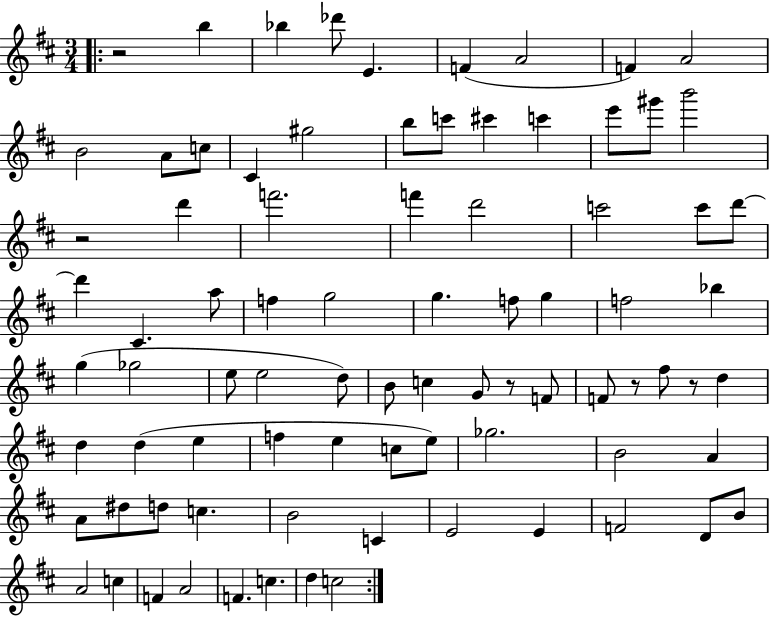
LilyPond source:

{
  \clef treble
  \numericTimeSignature
  \time 3/4
  \key d \major
  \repeat volta 2 { \bar ".|:" r2 b''4 | bes''4 des'''8 e'4. | f'4( a'2 | f'4) a'2 | \break b'2 a'8 c''8 | cis'4 gis''2 | b''8 c'''8 cis'''4 c'''4 | e'''8 gis'''8 b'''2 | \break r2 d'''4 | f'''2. | f'''4 d'''2 | c'''2 c'''8 d'''8~ | \break d'''4 cis'4. a''8 | f''4 g''2 | g''4. f''8 g''4 | f''2 bes''4 | \break g''4( ges''2 | e''8 e''2 d''8) | b'8 c''4 g'8 r8 f'8 | f'8 r8 fis''8 r8 d''4 | \break d''4 d''4( e''4 | f''4 e''4 c''8 e''8) | ges''2. | b'2 a'4 | \break a'8 dis''8 d''8 c''4. | b'2 c'4 | e'2 e'4 | f'2 d'8 b'8 | \break a'2 c''4 | f'4 a'2 | f'4. c''4. | d''4 c''2 | \break }
}